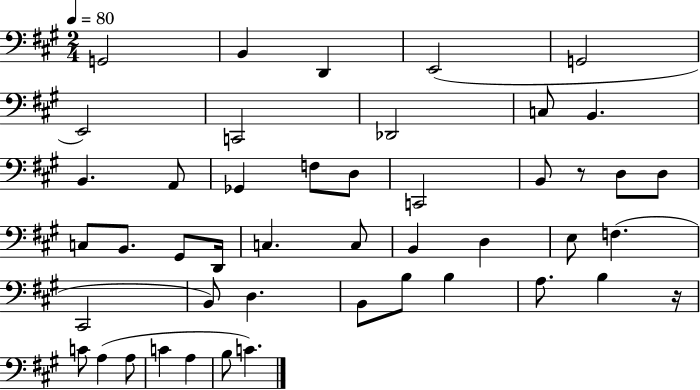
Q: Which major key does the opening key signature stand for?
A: A major